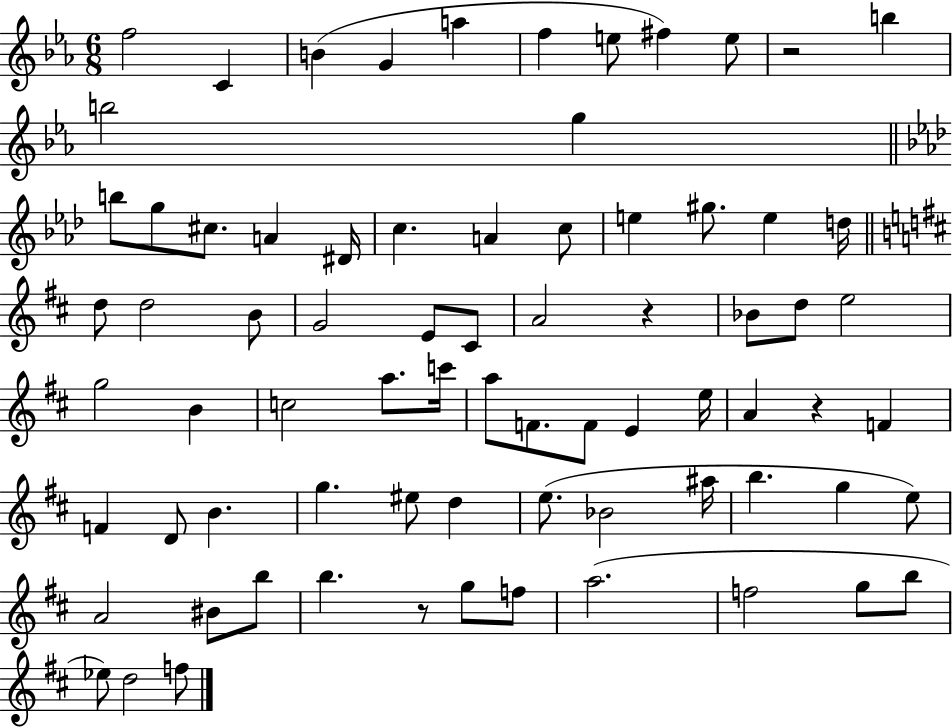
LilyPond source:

{
  \clef treble
  \numericTimeSignature
  \time 6/8
  \key ees \major
  f''2 c'4 | b'4( g'4 a''4 | f''4 e''8 fis''4) e''8 | r2 b''4 | \break b''2 g''4 | \bar "||" \break \key aes \major b''8 g''8 cis''8. a'4 dis'16 | c''4. a'4 c''8 | e''4 gis''8. e''4 d''16 | \bar "||" \break \key d \major d''8 d''2 b'8 | g'2 e'8 cis'8 | a'2 r4 | bes'8 d''8 e''2 | \break g''2 b'4 | c''2 a''8. c'''16 | a''8 f'8. f'8 e'4 e''16 | a'4 r4 f'4 | \break f'4 d'8 b'4. | g''4. eis''8 d''4 | e''8.( bes'2 ais''16 | b''4. g''4 e''8) | \break a'2 bis'8 b''8 | b''4. r8 g''8 f''8 | a''2.( | f''2 g''8 b''8 | \break ees''8) d''2 f''8 | \bar "|."
}